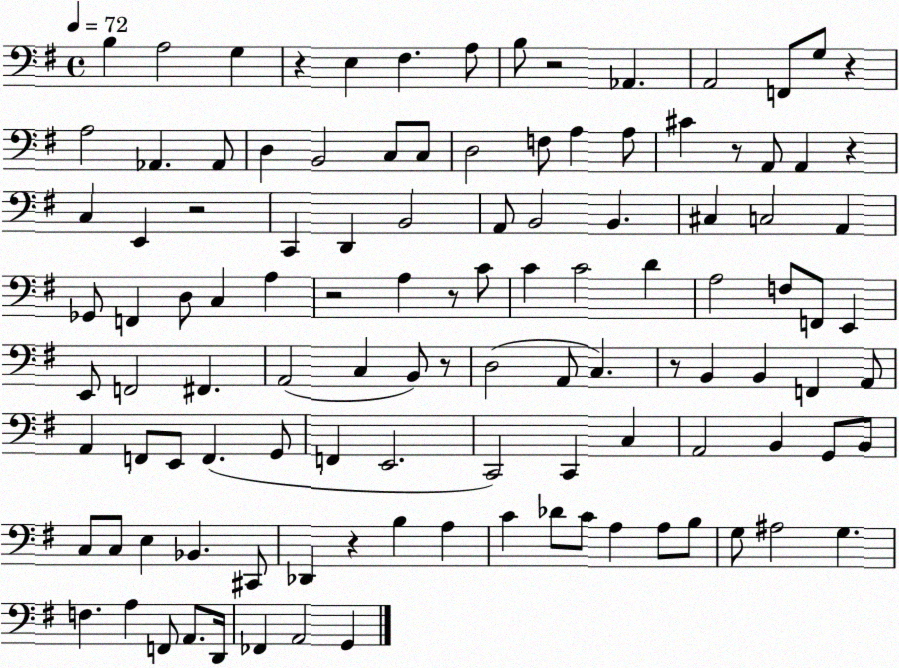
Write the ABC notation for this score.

X:1
T:
M:C
L:1/8
Q:1/4=72
K:G clef=bass
B,2 A,4 G,2 | z2 E,2 F,3 A, | B, z4 _A,,3 | A,,4 =F,, G, z2 |
A,4 _A,,3 _A,, | D,2 B,,4 C, C, | D,4 =F, A,2 A, | ^C2 z A,, A,,2 z2 |
C,2 E,,2 z4 | C,,2 D,,2 B,,4 | A,, B,,4 B,,3 | ^C,2 =C,4 A,,2 |
_G,, =F,,2 D, C,2 A,2 | z4 A,2 z C | C2 C4 D2 | A,4 =F, =F,, E,,2 |
E,, =F,,4 ^F,,3 | (A,,4 C,2 B,,) z | (D,4 A,, C,3) | z B,,2 B,,2 =F,,2 A,, |
A,,2 =F,, E,, (=F,,3 G,, | =F,,2 E,,6 | C,,4) C,,2 C,2 | A,,4 B,,2 G,, B,, |
C, C, E,2 _B,,3 ^C,, | _D,,2 z2 B,2 A,2 | C2 _D C A,2 A, B, | G, ^A,4 G,3 |
=F,3 A,2 =F,, A,,3/2 D,,/2 | _F,,2 A,,4 G,,2 |]